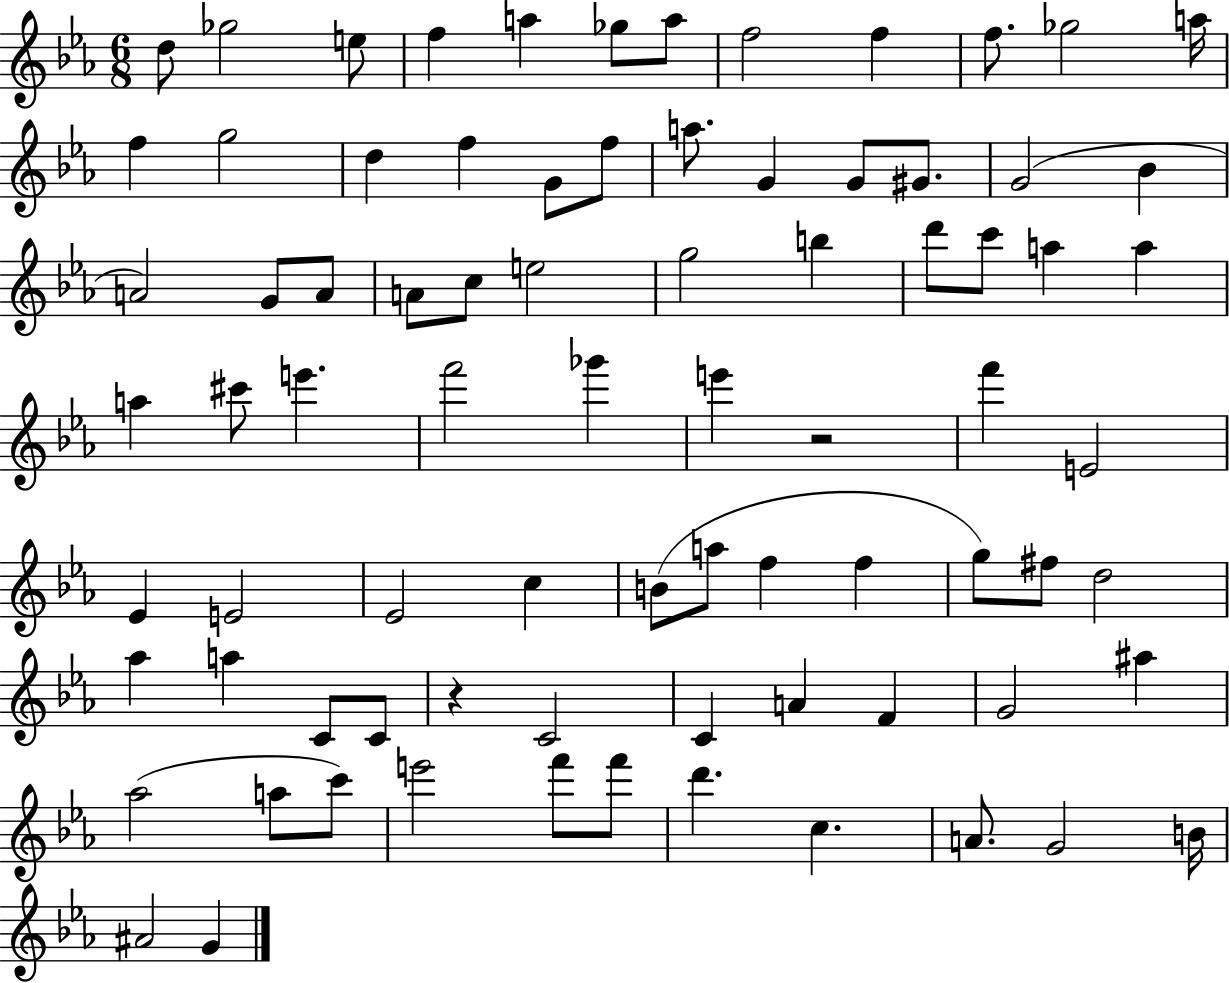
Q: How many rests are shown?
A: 2